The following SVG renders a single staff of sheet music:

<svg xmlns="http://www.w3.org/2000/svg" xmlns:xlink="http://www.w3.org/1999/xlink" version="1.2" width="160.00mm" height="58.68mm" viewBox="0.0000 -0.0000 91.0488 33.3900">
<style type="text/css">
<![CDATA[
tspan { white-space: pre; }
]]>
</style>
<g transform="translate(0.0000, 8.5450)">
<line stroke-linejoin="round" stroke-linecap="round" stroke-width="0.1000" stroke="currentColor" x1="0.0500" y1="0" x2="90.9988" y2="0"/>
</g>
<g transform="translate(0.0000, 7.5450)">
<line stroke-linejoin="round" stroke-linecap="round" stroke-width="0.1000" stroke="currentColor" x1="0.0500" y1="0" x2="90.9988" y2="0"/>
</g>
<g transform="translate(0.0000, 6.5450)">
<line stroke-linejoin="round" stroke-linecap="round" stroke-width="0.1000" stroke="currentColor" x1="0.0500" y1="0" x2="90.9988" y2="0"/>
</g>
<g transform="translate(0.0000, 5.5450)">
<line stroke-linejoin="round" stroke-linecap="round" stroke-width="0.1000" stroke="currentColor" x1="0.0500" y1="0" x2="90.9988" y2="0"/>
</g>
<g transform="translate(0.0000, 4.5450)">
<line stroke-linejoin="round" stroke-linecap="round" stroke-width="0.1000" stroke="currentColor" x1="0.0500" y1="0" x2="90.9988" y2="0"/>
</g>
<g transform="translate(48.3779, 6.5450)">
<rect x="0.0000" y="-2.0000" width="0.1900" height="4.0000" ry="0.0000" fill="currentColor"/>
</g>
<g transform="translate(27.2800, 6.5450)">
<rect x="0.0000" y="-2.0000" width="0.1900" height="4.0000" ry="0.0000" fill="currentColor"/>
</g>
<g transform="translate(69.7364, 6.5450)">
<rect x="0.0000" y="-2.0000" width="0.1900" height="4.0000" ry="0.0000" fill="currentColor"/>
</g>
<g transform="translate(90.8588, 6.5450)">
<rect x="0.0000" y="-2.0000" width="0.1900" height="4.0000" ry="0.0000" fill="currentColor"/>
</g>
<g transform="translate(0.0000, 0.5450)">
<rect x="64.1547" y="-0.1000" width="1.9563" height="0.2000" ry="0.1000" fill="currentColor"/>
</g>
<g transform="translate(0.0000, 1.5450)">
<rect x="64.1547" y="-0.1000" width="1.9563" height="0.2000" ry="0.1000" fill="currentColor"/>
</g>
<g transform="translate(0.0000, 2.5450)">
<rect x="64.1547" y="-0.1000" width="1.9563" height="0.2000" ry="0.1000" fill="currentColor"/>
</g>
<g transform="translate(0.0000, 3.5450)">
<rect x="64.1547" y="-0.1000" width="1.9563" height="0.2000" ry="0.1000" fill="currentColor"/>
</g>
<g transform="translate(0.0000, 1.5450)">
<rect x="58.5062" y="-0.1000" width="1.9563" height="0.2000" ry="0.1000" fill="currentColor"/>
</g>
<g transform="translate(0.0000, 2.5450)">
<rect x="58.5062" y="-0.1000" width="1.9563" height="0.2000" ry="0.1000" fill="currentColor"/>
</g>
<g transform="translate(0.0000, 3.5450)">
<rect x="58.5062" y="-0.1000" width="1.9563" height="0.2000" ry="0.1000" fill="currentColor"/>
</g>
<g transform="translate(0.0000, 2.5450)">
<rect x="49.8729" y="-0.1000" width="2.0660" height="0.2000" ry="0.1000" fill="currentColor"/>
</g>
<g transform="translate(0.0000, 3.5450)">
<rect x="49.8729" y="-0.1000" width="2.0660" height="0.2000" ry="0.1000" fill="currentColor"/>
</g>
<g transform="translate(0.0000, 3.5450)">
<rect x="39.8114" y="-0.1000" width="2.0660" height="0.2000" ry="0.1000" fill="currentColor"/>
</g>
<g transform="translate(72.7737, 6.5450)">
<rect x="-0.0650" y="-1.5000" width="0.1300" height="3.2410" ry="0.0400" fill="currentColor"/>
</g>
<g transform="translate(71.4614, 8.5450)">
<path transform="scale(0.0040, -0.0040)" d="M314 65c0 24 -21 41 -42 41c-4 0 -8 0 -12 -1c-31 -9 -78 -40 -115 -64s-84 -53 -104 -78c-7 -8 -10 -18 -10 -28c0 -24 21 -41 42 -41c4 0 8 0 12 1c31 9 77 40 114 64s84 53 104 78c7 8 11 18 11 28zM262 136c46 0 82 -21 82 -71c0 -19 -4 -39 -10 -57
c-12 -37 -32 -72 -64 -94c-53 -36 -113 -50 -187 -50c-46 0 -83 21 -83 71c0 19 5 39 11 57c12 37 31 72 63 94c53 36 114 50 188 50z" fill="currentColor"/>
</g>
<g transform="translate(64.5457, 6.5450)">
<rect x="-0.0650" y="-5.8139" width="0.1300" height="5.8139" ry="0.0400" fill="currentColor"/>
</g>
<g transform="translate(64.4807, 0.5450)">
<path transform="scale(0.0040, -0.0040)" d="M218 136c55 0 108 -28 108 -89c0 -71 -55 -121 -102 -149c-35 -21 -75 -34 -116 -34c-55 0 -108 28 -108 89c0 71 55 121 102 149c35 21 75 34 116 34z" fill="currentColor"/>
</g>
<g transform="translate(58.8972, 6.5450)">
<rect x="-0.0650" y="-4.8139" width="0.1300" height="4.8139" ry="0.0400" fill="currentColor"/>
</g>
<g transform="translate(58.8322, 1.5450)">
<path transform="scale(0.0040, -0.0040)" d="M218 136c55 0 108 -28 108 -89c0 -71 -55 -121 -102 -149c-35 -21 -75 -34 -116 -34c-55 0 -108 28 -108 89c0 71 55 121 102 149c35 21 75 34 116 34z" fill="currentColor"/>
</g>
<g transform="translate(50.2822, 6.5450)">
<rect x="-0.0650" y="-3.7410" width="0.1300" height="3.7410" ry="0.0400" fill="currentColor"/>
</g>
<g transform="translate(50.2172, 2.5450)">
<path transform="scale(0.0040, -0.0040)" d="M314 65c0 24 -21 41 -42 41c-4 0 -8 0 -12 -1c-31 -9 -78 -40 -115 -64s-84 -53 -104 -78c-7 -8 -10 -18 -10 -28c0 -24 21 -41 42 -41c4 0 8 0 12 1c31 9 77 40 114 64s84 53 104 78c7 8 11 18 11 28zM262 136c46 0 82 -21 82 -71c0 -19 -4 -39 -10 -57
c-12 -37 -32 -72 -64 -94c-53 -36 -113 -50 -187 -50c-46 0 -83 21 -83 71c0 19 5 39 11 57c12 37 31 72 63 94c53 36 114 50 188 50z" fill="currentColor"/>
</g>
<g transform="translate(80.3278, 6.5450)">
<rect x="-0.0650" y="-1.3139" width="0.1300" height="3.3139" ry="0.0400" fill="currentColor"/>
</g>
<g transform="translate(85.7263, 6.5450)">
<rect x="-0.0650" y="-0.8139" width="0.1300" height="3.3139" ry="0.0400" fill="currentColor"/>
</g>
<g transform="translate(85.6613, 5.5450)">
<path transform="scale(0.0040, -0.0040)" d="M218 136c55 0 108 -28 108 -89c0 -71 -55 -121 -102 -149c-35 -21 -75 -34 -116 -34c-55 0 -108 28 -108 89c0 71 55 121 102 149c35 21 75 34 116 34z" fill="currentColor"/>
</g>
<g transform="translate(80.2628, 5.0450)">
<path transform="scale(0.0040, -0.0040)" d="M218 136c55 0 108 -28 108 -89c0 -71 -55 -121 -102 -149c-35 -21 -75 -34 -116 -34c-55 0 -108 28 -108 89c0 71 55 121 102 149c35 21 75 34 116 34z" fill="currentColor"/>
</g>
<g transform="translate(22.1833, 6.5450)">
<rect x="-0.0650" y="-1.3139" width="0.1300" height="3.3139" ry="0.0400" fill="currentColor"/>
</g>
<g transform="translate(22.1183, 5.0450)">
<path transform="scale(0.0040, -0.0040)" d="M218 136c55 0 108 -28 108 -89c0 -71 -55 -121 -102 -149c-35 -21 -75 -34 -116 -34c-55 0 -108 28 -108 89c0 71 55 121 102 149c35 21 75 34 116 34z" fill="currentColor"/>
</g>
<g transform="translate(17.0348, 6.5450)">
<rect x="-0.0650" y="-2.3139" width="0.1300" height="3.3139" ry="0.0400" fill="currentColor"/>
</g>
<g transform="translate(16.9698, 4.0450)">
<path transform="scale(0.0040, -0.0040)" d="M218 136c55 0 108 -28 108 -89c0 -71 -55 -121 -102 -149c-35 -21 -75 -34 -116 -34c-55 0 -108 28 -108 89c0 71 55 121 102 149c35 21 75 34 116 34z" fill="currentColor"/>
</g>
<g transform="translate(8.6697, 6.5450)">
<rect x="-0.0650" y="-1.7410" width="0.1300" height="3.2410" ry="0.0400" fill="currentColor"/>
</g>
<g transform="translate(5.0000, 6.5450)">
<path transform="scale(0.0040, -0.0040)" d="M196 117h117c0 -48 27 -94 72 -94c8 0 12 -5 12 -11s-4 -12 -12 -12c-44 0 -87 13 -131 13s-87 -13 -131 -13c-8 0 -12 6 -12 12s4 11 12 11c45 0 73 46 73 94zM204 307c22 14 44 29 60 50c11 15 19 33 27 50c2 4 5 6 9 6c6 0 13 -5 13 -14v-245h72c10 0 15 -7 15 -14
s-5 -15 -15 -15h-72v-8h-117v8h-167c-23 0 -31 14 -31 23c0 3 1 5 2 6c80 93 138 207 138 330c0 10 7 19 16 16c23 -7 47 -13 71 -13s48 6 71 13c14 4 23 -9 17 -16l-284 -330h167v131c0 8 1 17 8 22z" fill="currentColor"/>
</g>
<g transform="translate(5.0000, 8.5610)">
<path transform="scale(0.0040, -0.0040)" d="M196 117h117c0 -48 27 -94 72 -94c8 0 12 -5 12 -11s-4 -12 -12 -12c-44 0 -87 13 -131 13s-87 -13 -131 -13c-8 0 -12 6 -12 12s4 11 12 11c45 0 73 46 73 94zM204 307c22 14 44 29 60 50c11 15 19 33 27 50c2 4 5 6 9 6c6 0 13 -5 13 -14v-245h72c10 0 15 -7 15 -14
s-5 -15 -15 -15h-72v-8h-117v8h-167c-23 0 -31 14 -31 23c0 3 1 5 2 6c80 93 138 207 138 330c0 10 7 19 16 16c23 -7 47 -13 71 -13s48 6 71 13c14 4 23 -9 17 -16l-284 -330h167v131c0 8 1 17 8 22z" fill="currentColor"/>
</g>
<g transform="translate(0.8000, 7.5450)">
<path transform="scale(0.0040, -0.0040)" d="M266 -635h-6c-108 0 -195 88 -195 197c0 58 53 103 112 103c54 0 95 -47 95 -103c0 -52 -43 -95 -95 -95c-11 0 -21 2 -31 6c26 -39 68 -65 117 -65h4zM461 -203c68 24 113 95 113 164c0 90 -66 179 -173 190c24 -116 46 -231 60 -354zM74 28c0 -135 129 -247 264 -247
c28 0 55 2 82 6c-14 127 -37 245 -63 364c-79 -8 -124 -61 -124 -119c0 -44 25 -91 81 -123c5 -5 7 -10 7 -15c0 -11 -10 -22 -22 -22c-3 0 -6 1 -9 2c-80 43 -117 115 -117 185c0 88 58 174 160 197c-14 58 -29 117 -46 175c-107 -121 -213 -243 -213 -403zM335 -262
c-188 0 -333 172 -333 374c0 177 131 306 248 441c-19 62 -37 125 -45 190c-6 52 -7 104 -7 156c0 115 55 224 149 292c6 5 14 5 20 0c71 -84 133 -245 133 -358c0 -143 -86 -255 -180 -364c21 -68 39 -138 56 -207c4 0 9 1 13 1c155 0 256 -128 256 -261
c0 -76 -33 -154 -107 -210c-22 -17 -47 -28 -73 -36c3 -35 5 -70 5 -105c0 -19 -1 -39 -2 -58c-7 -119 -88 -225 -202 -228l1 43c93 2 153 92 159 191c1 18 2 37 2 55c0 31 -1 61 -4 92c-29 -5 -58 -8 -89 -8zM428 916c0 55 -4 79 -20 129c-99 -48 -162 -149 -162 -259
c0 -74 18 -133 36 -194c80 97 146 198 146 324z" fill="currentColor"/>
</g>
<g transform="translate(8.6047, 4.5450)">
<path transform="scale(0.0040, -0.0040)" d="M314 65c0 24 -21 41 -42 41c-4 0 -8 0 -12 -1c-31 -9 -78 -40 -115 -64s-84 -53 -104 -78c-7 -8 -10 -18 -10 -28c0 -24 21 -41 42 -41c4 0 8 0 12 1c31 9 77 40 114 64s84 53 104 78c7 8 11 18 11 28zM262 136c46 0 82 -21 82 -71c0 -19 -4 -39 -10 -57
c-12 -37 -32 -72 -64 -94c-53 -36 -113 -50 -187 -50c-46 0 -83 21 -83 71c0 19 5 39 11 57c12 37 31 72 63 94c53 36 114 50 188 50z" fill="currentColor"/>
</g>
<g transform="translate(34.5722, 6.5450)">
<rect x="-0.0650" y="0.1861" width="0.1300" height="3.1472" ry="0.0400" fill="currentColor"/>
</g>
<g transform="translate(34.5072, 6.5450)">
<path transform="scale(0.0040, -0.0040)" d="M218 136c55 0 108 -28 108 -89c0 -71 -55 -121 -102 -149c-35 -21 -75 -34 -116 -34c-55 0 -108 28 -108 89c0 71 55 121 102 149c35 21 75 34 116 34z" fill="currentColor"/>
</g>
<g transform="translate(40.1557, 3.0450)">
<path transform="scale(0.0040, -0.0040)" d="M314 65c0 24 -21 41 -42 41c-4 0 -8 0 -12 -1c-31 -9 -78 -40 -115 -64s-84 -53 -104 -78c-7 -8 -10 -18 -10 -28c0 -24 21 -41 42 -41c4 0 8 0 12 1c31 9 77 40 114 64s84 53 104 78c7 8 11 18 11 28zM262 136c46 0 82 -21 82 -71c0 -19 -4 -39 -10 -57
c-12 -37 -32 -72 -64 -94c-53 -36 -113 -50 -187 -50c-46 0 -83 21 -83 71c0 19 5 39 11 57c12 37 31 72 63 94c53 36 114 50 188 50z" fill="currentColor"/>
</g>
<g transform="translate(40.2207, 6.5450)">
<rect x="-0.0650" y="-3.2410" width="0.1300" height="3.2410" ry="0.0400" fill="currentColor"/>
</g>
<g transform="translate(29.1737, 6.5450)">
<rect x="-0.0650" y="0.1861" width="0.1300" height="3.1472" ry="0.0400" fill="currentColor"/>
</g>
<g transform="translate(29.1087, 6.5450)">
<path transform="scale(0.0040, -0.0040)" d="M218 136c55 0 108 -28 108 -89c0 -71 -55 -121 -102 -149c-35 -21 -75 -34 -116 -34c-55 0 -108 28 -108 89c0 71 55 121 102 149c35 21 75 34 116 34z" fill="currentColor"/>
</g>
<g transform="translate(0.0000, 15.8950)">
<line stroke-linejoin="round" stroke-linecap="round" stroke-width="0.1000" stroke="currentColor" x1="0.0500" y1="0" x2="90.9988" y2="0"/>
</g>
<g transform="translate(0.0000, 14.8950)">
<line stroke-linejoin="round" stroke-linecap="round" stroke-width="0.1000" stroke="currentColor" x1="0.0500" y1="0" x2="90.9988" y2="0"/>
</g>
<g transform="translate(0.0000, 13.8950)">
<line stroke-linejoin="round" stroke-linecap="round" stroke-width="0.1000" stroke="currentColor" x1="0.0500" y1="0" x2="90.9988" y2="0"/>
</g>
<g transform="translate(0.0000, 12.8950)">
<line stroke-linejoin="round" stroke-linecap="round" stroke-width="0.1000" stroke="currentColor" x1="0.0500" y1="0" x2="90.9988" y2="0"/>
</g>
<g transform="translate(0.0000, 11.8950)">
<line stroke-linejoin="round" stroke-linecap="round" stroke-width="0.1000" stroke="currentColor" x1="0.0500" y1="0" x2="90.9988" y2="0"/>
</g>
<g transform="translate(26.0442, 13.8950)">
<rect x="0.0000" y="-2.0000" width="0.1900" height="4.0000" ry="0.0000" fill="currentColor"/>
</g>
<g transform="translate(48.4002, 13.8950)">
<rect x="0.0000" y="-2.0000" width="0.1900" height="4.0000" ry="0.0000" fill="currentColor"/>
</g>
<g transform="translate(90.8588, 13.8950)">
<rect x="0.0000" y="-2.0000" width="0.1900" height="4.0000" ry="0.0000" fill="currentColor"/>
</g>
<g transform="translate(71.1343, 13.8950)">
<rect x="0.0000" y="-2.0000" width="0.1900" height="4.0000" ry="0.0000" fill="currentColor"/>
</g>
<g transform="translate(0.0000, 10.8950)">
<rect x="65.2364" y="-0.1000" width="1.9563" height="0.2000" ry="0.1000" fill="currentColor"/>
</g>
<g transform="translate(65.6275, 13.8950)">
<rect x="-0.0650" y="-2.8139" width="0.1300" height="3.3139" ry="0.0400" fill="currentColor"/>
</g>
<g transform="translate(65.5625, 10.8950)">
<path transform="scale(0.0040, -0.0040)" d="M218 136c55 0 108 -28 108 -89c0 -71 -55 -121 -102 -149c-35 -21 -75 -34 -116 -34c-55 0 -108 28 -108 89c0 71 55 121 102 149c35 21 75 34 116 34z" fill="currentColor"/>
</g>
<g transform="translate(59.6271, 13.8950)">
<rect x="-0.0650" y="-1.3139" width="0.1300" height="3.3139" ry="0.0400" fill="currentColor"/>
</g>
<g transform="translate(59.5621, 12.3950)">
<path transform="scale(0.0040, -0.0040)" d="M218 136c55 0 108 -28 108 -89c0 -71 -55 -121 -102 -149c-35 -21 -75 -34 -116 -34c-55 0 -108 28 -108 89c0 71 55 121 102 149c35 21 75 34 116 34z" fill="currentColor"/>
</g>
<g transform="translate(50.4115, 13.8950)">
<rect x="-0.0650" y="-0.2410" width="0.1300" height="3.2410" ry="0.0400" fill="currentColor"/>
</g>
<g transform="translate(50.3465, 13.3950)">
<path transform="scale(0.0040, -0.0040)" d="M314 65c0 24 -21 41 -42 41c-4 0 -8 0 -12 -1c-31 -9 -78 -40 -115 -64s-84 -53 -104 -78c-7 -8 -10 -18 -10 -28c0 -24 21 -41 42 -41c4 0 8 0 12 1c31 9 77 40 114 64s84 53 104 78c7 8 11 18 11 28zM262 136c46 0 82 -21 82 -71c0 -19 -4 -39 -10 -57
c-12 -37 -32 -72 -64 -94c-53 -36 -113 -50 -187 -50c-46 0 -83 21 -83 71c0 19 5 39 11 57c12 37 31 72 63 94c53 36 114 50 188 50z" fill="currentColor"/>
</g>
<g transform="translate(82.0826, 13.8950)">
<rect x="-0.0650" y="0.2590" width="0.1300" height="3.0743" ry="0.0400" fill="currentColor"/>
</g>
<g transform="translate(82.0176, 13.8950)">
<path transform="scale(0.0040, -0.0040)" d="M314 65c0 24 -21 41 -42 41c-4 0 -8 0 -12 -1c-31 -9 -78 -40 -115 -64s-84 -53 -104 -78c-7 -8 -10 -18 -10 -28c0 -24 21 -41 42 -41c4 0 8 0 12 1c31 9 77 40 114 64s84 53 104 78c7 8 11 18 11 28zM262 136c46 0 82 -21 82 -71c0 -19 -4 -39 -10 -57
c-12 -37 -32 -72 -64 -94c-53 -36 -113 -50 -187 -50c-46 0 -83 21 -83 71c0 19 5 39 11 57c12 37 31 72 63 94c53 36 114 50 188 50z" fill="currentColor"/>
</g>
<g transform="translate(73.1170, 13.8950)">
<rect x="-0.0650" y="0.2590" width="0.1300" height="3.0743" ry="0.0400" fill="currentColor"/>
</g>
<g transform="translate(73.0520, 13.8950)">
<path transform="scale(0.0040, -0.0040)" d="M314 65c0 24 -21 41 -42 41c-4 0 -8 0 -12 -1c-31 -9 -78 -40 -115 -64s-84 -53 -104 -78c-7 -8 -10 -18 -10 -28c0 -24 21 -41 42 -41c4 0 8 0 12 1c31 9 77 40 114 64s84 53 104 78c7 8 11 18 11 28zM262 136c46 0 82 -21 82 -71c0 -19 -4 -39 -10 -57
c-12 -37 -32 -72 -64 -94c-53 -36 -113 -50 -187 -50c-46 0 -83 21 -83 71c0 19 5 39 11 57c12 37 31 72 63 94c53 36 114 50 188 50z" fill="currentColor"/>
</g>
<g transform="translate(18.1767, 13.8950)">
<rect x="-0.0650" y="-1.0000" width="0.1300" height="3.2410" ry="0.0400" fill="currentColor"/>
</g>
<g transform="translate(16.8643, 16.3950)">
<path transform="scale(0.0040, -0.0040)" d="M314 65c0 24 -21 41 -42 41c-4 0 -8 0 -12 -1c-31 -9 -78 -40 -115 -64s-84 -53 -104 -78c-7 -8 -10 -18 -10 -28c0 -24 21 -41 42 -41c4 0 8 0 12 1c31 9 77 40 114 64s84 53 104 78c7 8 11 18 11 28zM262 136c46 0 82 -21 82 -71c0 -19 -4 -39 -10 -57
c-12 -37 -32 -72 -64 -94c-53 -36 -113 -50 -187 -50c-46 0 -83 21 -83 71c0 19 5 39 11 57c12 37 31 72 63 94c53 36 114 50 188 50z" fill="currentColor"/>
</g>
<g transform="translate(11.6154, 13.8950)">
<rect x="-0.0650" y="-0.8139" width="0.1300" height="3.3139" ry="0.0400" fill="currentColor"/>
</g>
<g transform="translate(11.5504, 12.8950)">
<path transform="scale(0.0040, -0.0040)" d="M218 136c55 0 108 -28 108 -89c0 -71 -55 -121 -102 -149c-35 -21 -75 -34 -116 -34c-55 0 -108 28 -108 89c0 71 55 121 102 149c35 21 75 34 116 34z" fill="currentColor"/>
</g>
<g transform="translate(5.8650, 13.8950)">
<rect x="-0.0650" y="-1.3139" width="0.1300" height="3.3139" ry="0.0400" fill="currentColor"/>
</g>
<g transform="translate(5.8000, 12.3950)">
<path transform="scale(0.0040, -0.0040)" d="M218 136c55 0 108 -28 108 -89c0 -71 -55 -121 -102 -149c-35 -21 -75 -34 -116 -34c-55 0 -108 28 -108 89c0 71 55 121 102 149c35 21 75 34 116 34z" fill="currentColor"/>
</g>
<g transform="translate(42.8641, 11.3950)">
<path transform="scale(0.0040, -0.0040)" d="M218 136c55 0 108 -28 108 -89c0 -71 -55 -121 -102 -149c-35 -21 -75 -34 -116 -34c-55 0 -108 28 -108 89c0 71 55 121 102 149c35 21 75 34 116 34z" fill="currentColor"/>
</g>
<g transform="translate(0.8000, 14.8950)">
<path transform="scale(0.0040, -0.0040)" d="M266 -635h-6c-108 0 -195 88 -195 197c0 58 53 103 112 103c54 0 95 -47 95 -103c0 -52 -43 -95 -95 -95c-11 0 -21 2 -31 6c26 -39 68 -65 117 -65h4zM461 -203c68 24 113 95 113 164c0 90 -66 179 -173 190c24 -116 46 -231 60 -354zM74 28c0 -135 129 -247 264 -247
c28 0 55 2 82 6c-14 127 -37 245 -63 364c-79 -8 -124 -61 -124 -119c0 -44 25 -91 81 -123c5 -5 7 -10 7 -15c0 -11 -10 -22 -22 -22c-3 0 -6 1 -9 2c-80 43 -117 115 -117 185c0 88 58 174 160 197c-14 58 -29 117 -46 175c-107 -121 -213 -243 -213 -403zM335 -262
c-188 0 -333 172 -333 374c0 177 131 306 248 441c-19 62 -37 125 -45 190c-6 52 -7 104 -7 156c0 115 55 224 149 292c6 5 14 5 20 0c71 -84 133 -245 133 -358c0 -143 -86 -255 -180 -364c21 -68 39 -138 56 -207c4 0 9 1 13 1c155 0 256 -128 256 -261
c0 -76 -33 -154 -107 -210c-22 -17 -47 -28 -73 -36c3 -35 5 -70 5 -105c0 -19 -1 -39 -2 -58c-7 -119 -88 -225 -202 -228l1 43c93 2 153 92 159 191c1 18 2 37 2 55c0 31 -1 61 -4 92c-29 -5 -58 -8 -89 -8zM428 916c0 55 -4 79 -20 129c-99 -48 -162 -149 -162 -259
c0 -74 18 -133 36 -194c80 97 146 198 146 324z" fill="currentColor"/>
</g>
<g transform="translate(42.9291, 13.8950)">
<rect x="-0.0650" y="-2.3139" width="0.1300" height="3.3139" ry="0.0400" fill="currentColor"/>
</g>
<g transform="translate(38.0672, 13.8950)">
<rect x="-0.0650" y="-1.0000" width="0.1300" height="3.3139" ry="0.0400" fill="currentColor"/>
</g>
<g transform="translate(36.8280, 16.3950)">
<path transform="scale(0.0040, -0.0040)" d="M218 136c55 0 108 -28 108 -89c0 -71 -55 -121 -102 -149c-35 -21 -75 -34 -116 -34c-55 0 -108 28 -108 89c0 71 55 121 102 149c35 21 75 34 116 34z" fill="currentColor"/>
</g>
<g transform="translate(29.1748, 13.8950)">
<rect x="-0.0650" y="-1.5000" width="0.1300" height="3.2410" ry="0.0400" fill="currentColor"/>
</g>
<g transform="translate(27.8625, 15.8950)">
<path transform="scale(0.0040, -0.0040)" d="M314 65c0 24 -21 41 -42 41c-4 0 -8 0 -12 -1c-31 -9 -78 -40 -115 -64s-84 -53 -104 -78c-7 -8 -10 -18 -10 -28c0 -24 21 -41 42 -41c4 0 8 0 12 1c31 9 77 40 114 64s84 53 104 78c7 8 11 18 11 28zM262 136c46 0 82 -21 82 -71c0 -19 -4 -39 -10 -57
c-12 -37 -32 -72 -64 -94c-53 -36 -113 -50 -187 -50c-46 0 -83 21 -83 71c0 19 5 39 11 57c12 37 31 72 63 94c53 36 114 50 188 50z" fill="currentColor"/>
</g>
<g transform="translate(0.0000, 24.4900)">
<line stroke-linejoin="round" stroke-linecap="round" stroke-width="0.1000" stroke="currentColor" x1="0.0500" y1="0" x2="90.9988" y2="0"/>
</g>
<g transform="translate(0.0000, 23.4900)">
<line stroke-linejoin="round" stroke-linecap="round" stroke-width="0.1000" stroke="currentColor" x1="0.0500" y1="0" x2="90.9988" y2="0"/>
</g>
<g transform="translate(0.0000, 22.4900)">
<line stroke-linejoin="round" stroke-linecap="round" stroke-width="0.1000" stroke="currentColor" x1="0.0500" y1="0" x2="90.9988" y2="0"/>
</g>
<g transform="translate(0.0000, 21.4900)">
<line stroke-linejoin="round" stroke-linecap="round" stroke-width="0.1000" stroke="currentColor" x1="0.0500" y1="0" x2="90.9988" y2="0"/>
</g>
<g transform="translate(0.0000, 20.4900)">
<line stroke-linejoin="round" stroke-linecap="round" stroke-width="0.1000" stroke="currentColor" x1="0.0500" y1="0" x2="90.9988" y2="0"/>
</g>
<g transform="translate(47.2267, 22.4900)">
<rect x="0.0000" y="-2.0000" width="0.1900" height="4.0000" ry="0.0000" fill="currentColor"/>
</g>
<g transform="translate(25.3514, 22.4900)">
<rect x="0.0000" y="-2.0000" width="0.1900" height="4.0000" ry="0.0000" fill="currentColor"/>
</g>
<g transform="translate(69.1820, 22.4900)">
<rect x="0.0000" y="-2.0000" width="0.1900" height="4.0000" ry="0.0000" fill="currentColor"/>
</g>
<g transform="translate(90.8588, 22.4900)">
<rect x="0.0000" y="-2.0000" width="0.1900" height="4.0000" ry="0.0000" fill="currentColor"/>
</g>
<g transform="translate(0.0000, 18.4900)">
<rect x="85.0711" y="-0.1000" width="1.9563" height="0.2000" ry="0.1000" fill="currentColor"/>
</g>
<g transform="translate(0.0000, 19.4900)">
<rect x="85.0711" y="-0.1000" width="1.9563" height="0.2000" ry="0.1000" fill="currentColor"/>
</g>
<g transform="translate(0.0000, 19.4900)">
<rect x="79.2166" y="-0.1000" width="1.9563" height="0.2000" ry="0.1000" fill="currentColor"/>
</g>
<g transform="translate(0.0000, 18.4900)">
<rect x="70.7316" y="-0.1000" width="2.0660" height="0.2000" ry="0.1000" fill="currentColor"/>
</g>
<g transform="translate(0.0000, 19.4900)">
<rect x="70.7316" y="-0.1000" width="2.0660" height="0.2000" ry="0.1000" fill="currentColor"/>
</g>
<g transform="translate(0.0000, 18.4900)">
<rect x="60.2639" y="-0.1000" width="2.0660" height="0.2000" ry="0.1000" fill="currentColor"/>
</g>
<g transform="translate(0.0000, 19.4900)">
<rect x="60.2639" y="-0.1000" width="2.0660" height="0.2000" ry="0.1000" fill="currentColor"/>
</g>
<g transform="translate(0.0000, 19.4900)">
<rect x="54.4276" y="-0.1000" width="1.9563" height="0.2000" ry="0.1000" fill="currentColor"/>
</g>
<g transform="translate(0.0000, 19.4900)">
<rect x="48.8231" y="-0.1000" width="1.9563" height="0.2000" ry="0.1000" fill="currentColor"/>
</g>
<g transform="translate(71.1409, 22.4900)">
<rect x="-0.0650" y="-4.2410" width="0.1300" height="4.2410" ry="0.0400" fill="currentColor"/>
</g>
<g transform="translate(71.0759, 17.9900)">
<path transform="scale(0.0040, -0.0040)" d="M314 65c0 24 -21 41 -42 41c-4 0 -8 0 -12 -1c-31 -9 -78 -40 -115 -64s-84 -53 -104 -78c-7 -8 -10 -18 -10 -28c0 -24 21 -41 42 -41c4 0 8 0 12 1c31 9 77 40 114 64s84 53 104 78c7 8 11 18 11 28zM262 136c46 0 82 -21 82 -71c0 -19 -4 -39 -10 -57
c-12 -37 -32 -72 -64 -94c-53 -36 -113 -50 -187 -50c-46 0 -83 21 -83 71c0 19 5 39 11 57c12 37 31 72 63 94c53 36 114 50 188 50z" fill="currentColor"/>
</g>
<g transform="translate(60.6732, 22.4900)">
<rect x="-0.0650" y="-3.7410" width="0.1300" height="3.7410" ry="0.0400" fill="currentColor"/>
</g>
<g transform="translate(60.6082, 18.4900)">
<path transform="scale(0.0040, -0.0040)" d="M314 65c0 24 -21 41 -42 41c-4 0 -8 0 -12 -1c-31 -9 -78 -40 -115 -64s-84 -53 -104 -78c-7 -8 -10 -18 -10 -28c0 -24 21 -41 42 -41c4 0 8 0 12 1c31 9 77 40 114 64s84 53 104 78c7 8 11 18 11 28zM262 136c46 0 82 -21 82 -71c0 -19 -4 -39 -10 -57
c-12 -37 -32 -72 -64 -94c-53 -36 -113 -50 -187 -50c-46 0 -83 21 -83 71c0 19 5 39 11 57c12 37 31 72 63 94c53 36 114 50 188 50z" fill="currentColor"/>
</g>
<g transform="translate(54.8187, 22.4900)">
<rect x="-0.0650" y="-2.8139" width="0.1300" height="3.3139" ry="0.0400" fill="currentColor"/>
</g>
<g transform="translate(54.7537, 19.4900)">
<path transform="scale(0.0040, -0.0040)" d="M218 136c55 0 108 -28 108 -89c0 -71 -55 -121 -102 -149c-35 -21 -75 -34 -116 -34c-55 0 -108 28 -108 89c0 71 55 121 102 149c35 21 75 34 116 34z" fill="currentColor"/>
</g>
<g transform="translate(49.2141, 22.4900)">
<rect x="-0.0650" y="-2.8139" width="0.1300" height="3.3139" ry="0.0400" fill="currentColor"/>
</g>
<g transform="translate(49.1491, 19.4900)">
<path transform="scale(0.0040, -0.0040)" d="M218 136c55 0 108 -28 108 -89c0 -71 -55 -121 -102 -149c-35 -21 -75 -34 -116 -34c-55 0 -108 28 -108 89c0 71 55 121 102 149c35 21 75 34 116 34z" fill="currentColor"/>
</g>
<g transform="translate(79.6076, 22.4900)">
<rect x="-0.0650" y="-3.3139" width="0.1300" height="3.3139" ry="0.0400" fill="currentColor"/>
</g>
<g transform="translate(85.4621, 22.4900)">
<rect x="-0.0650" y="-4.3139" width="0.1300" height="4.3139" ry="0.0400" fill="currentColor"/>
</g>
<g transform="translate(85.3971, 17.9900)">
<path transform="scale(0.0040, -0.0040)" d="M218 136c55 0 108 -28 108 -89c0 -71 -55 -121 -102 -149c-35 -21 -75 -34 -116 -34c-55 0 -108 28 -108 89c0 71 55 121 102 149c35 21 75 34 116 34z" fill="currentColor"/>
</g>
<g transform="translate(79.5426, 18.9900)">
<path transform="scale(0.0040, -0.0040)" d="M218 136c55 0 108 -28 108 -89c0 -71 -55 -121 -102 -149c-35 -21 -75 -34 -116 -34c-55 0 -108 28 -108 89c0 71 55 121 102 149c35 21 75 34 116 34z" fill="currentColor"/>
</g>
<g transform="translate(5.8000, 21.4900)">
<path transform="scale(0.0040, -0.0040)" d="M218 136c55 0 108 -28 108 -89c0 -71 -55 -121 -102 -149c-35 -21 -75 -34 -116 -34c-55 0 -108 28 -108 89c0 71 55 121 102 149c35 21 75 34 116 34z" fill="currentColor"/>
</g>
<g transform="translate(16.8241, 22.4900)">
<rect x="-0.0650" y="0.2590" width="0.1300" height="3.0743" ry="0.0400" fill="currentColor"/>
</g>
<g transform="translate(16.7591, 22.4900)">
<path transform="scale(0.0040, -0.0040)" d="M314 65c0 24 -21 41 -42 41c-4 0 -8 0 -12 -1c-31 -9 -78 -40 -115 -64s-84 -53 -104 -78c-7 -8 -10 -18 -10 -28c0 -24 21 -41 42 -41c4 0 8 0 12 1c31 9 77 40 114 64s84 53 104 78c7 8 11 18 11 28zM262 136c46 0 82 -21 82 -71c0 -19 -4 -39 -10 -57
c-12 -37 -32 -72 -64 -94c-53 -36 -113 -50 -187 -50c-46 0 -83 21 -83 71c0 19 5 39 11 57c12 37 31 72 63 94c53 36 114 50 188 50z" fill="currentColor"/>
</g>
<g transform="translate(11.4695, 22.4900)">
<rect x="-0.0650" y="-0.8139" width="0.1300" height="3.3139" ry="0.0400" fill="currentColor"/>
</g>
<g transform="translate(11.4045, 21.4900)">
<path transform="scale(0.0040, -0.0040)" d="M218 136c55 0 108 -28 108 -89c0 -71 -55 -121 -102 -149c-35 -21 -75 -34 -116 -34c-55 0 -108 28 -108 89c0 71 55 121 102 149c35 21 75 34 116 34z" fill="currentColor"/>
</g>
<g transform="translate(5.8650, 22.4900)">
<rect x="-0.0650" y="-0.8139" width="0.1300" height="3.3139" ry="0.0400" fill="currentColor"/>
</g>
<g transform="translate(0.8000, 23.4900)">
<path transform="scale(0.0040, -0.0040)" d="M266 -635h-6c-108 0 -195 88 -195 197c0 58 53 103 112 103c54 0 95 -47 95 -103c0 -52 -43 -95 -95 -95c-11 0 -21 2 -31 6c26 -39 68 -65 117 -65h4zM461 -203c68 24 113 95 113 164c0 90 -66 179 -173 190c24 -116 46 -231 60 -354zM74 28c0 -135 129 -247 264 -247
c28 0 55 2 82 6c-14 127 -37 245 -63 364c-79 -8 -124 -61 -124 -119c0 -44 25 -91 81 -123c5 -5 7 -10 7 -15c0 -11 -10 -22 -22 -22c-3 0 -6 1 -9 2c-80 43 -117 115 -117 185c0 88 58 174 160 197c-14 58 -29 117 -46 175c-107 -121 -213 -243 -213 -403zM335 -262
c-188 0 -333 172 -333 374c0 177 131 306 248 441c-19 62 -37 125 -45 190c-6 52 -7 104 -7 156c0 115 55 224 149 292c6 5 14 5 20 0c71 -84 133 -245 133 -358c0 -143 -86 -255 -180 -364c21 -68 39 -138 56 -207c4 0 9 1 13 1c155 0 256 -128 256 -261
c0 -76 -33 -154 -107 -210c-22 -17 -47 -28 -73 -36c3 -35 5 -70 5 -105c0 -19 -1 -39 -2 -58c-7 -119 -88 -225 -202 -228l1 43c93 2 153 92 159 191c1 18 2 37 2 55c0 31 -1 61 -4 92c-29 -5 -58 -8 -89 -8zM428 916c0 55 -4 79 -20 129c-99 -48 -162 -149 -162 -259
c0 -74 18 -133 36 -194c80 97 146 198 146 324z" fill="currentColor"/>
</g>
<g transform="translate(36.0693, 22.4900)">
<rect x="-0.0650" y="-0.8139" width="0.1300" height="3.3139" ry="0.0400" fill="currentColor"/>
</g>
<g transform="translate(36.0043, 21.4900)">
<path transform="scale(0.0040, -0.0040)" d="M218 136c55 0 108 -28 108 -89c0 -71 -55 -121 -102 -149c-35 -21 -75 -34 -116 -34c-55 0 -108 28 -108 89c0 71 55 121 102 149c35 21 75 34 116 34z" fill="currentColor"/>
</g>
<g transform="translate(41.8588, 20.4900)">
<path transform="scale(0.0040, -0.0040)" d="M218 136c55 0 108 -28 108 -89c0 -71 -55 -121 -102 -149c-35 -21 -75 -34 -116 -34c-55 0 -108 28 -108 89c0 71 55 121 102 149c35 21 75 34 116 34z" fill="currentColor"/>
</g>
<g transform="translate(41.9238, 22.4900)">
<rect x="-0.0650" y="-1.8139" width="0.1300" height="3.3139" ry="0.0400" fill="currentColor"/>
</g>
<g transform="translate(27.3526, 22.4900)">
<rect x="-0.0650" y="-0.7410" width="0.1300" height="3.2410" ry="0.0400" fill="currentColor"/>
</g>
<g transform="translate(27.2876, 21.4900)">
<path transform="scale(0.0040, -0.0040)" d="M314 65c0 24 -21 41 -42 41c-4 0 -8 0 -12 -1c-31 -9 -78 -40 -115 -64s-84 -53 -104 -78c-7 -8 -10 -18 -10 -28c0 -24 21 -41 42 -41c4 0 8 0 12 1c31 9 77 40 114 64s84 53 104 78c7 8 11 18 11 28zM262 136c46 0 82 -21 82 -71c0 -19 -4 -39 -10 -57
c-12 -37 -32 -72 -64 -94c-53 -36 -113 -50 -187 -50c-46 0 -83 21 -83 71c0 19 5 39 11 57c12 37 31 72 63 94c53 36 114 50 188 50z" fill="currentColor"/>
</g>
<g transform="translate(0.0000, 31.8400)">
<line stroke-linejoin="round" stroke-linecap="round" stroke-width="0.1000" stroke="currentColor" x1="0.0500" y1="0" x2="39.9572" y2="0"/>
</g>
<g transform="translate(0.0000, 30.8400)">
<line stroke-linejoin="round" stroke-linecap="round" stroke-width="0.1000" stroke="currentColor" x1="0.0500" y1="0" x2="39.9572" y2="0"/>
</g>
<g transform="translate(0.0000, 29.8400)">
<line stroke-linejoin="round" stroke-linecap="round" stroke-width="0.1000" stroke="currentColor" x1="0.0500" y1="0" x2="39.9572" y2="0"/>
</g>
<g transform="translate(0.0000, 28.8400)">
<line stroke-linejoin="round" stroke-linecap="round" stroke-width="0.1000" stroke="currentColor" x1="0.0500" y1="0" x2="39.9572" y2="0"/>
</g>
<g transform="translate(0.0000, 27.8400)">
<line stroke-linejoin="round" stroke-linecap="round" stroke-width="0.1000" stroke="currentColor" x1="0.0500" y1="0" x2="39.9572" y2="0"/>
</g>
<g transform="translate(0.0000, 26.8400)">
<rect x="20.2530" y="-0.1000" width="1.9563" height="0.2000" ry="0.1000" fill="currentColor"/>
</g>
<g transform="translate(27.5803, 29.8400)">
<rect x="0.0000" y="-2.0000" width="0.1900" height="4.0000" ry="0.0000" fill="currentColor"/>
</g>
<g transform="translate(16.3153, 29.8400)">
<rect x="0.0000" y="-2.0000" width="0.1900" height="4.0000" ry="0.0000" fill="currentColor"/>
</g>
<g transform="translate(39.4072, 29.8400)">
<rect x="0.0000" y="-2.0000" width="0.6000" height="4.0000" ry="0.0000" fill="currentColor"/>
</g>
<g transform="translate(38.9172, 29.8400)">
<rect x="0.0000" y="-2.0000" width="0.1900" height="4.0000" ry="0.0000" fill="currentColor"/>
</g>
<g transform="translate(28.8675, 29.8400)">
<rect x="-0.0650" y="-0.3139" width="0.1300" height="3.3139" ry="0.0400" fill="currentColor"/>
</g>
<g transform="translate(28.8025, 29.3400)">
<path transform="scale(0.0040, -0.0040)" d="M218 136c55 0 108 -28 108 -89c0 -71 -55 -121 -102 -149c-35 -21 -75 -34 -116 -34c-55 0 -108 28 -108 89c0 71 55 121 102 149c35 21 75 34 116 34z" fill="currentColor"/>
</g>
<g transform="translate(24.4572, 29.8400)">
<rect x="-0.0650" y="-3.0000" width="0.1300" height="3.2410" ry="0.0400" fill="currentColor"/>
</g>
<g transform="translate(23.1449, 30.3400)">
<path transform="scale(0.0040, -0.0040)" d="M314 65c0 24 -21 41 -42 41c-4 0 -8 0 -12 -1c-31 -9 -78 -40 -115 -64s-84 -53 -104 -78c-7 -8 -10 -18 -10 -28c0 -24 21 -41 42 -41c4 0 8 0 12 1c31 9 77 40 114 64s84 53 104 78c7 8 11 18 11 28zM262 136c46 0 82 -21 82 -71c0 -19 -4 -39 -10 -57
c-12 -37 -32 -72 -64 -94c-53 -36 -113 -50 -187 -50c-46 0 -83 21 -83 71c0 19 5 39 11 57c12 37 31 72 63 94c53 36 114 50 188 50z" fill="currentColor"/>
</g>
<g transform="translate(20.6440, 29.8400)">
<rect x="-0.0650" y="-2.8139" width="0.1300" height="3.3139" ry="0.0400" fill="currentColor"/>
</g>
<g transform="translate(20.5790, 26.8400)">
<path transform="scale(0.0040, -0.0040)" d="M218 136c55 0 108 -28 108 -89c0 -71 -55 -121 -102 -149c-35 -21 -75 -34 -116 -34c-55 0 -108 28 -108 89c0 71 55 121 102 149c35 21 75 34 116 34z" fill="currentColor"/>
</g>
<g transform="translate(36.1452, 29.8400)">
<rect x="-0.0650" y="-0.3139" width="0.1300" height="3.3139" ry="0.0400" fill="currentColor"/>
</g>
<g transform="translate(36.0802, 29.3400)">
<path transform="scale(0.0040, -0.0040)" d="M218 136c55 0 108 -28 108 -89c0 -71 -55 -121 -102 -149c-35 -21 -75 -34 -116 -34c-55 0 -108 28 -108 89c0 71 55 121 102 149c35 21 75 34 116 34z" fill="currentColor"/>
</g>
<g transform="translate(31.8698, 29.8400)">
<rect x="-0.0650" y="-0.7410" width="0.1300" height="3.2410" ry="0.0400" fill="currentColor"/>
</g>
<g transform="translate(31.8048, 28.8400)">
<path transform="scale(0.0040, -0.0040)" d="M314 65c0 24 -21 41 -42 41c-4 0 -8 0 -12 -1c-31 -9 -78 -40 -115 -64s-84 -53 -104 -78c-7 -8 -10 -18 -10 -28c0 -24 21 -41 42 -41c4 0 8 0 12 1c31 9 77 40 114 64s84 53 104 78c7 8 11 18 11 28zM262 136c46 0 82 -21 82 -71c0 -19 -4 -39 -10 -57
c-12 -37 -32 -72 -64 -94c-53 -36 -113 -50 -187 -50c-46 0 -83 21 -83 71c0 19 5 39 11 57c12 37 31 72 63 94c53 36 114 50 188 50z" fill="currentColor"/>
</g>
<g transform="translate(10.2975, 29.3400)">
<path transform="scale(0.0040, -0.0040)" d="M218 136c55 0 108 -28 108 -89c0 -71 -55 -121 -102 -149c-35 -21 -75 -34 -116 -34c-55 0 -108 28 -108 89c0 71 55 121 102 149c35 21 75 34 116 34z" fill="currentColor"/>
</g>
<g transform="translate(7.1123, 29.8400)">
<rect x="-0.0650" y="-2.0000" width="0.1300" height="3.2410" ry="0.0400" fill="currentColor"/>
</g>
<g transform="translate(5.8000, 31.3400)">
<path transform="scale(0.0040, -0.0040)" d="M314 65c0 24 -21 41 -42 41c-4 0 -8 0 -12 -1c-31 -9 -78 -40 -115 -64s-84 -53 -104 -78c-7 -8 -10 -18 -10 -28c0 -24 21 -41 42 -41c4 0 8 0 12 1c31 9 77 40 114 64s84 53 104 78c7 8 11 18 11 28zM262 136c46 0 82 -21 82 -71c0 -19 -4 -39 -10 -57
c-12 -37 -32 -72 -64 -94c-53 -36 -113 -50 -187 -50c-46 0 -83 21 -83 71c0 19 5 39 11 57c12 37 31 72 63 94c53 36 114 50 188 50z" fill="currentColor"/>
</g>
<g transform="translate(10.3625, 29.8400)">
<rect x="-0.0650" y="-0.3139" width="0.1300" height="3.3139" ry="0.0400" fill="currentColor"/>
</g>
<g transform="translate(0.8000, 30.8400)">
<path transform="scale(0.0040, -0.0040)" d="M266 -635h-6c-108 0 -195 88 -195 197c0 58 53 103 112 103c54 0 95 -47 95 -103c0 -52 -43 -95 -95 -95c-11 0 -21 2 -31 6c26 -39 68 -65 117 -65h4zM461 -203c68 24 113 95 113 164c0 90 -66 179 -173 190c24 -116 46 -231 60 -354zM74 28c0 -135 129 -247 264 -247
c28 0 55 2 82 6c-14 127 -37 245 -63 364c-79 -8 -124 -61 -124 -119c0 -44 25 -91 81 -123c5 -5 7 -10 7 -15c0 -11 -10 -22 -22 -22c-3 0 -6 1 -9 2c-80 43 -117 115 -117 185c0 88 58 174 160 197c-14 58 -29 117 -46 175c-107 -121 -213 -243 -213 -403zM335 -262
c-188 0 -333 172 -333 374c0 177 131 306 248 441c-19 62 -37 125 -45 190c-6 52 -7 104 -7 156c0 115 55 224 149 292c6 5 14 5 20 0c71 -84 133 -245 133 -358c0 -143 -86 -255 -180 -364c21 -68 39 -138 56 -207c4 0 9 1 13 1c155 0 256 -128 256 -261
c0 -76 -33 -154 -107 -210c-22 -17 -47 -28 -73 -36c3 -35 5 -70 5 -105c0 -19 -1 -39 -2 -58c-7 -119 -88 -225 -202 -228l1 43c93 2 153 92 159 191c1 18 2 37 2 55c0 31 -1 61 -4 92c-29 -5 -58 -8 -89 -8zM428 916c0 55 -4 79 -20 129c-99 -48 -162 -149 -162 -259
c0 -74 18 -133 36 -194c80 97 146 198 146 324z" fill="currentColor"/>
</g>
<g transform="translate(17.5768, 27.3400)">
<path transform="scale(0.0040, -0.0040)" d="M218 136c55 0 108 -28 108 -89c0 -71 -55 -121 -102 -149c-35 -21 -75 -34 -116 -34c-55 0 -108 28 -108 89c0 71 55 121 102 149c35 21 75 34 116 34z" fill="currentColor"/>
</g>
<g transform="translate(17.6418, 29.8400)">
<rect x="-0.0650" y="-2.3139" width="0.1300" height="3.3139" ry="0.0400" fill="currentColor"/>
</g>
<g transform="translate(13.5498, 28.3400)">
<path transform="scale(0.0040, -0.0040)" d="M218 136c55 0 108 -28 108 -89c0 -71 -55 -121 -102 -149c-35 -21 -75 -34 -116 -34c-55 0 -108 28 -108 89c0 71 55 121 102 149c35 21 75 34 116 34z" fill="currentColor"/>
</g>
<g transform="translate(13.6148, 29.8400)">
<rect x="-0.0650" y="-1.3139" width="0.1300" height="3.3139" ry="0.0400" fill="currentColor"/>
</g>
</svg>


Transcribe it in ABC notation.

X:1
T:
M:4/4
L:1/8
K:C
f4 g2 e2 | B2 B2 b4 | c'4 e'2 g'2 | E4 e2 d2 |
e2 d2 D4 | E4 D2 g2 | c4 e2 a2 | B4 B4 |
d2 d2 B4 | d4 d2 f2 | a2 a2 c'4 | d'4 b2 d'2 |
F4 c2 e2 | g2 a2 A4 | c2 d4 c2 |]